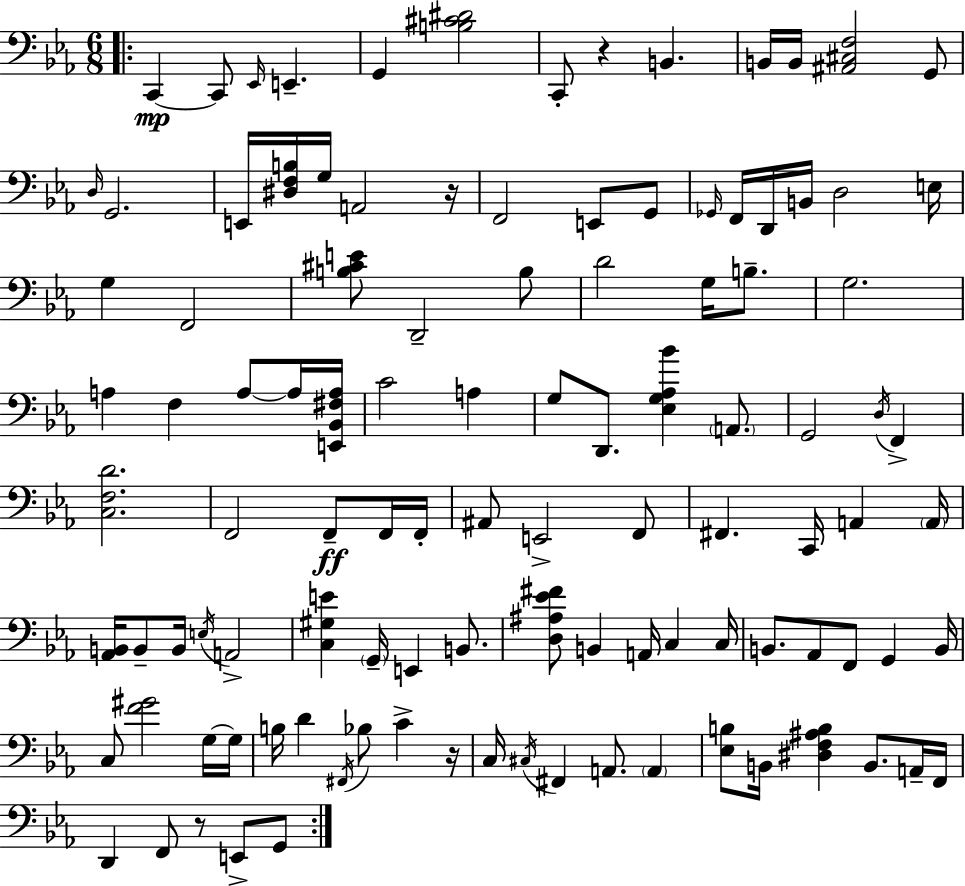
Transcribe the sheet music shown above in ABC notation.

X:1
T:
M:6/8
L:1/8
K:Cm clef=bass
|: !mp!C,,2- C,, {E,,/2} !tenuto!=E,,3 | G,,2 [=B,^C^D]4 | .C,, z2 =B,,3 | =B,,/2 =B,,/2 [^A,,^C,F,]4 G,, |
{D,/2} G,,6 | =E,,/2 [^D,F,=B,]/2 G,/2 =A,,4 z/2 | F,,4 =E,, G,, | {_G,,/2} F,,/2 D,,/2 =B,,/2 D,4 =E,/2 |
G,2 F,,4 | [=B,^C=E] !tenuto!D,,4 =B, | D4 G,/2 !tenuto!=B,3/2 | G,6 |
=A,2 F,2 =A,- =A,/2 [=E,,B,,^F,=A,]/2 | C4 =A,2 | G, D,,3/2 [E,G,A,B]2 =A,,3/2 | G,,4 {/D,/2} !accent!F,,2 |
[C,F,D]6 | F,,4 !ff!!tenuto!F,, F,,/2 .F,,/2 | ^A,, !accent!=E,,4 F,, | ^F,,3 C,,/2 =A,,2 =A,,/2 |
[A,,=B,,]/2 !tenuto!=B,, =B,,/2 {/=E,/2} !accent!=A,,4 | [C,^G,=E]2 !tenuto!=G,,/2 =E,,2 =B,,3/2 | [D,^A,E^F] =B,,2 =A,,/2 C,2 C,/2 | =B,,3/2 A,, F,, G,,2 =B,,/2 |
C, [F^G]4 =G,/2- =G,/2 | =B,/2 D2 {/^F,,/2} _B, !accent!C2 z/2 | C,/2 {/^C,/2} ^F,,2 =A,,3/2 =A,,2 | [E,=B,] =B,,/2 [^D,F,^A,=B,]2 =B,,3/2 !tenuto!=A,,/2 F,,/2 |
D,,2 F,, z !accent!=E,, G,, :|